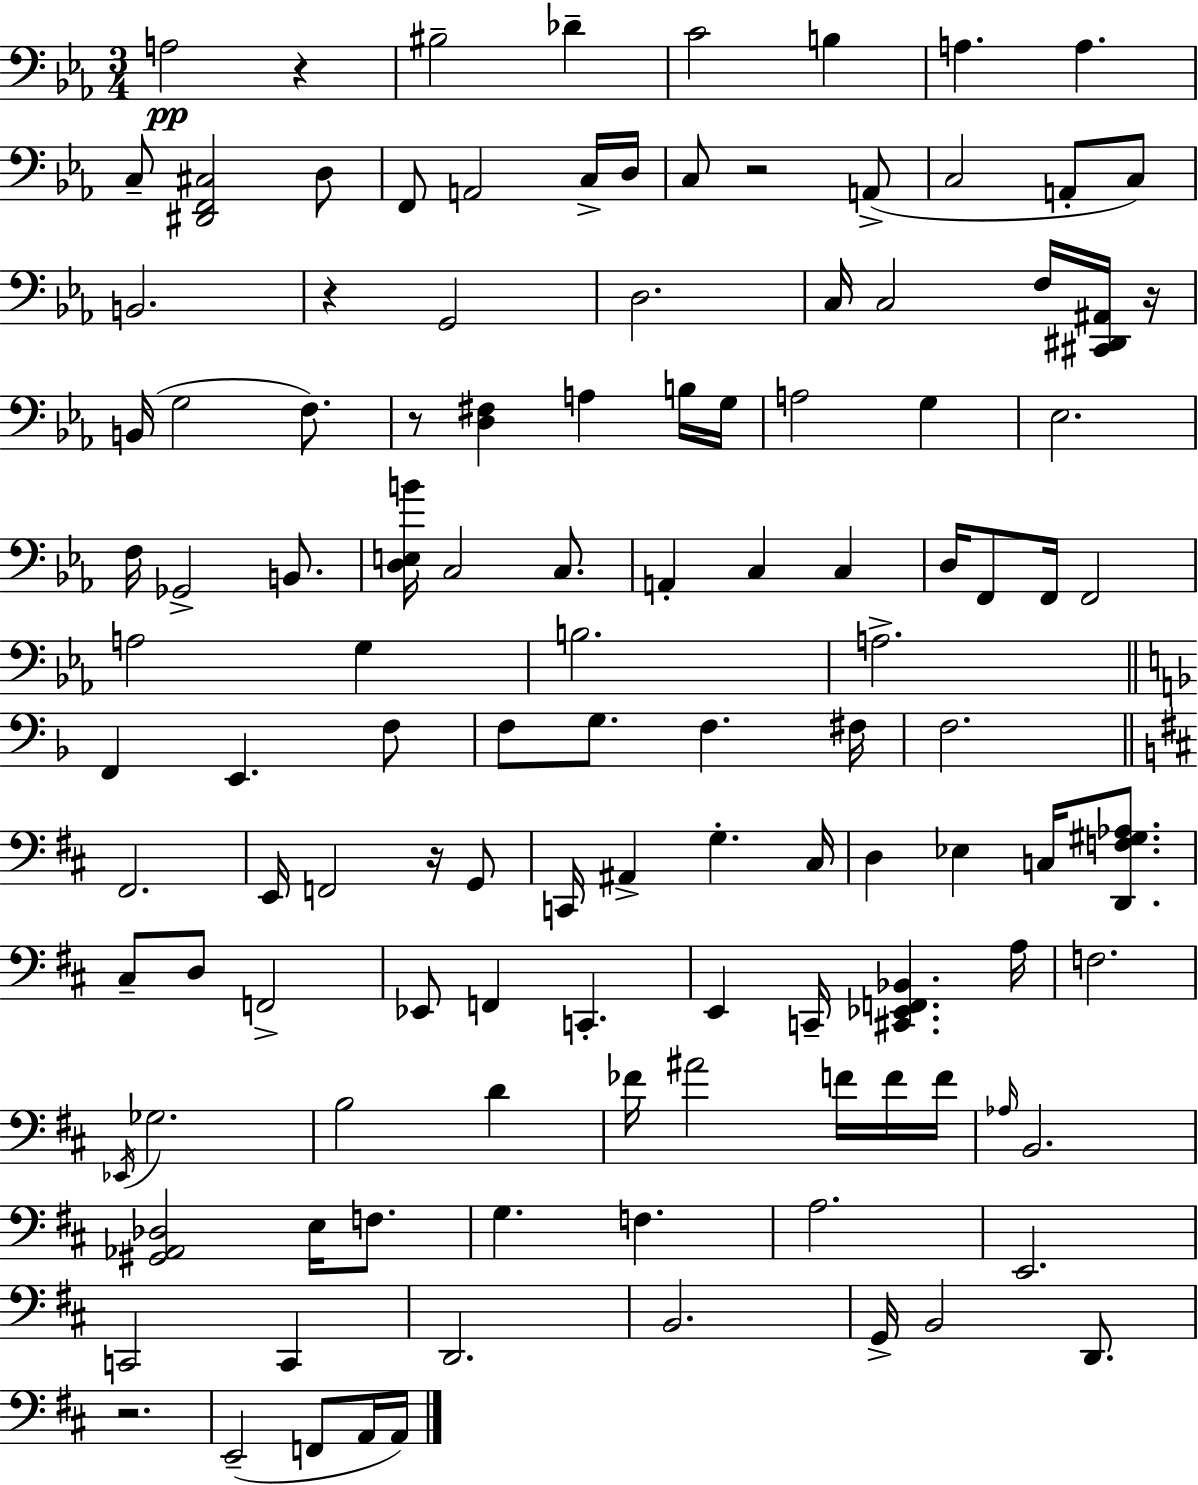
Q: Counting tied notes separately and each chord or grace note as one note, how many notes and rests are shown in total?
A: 120